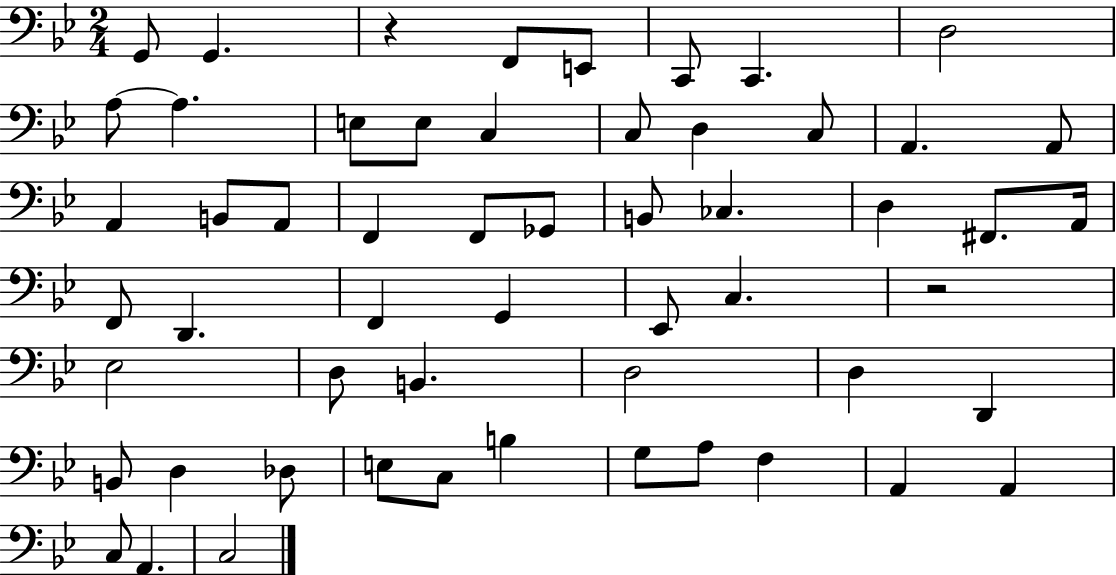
{
  \clef bass
  \numericTimeSignature
  \time 2/4
  \key bes \major
  g,8 g,4. | r4 f,8 e,8 | c,8 c,4. | d2 | \break a8~ a4. | e8 e8 c4 | c8 d4 c8 | a,4. a,8 | \break a,4 b,8 a,8 | f,4 f,8 ges,8 | b,8 ces4. | d4 fis,8. a,16 | \break f,8 d,4. | f,4 g,4 | ees,8 c4. | r2 | \break ees2 | d8 b,4. | d2 | d4 d,4 | \break b,8 d4 des8 | e8 c8 b4 | g8 a8 f4 | a,4 a,4 | \break c8 a,4. | c2 | \bar "|."
}